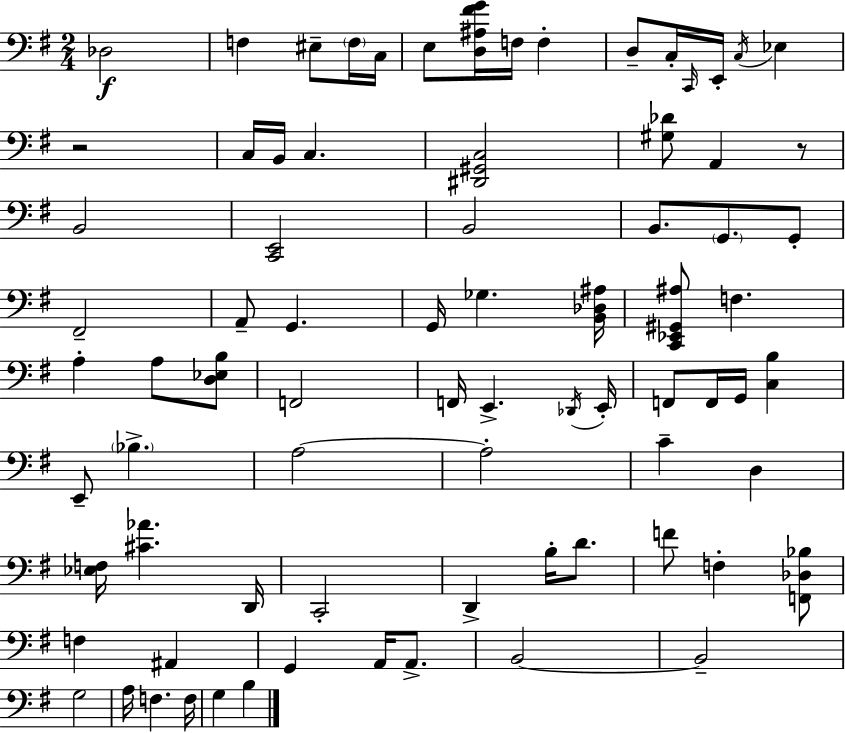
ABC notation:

X:1
T:
M:2/4
L:1/8
K:G clef=bass
!f!_D,4 | =F,2 !tenuto!^E, =F,/2 C,/2 | E, [D,^A,FG]/2 =F,/2 .=F,2 | !tenuto!D, .C,/2 {C,,/2} .E,,/2 {/C,/2} _E,2 |
z4 | C,/2 B,,/2 C,3 | [^D,,^G,,C,]4 | [^G,_D] A,,2 z |
B,,4 | [C,,E,,]4 | B,,4 | B,,3/2 G,,3/2 .G,, |
!tenuto!F,,4 | !tenuto!A,, G,,3 | G,,/2 _G,3 [B,,_D,^A,]/2 | [C,,_E,,^G,,^A,] =F,3 |
.A,2 A, [D,_E,B,] | =F,,4 | =F,,/2 !accent!E,,3 {/_D,,/2} .E,,/2 | =F,, =F,,/2 G,,/2 [C,B,]2 |
!tenuto!E,, !accent!_B,3 | A,4- | .A,4 | !tenuto!C2 D,2 |
[_E,=F,]/2 [^C_A]3 D,,/2 | .C,,4 | !accent!D,,2 .B,/2 D3/2 | =F .=F,2 [=F,,_D,_B,] |
=F,2 ^A,,2 | G,,2 A,,/2 !accent!A,,3/2 | B,,4- | !tenuto!B,,4 |
G,4 | A,/2 =F,3 =F,/2 | G,2 B,2 |]